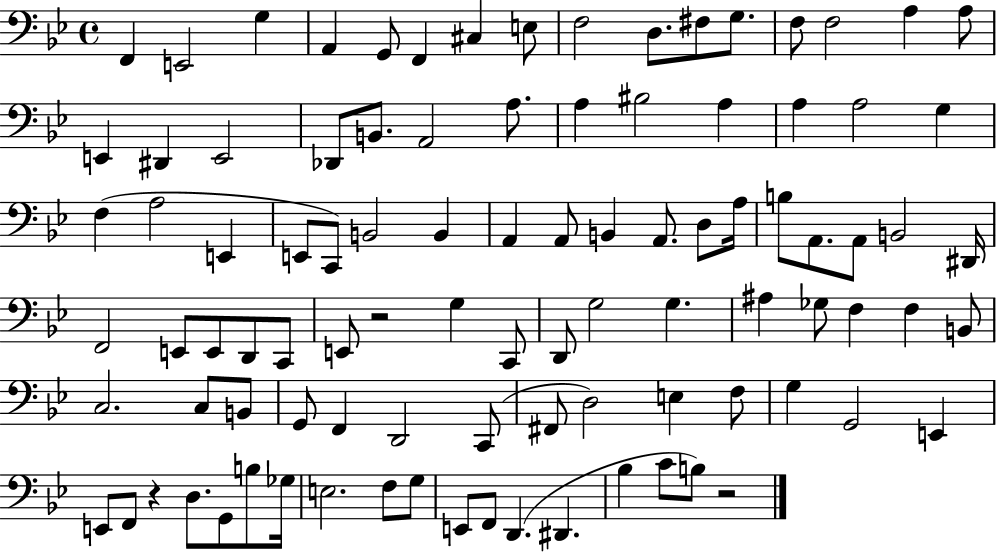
F2/q E2/h G3/q A2/q G2/e F2/q C#3/q E3/e F3/h D3/e. F#3/e G3/e. F3/e F3/h A3/q A3/e E2/q D#2/q E2/h Db2/e B2/e. A2/h A3/e. A3/q B#3/h A3/q A3/q A3/h G3/q F3/q A3/h E2/q E2/e C2/e B2/h B2/q A2/q A2/e B2/q A2/e. D3/e A3/s B3/e A2/e. A2/e B2/h D#2/s F2/h E2/e E2/e D2/e C2/e E2/e R/h G3/q C2/e D2/e G3/h G3/q. A#3/q Gb3/e F3/q F3/q B2/e C3/h. C3/e B2/e G2/e F2/q D2/h C2/e F#2/e D3/h E3/q F3/e G3/q G2/h E2/q E2/e F2/e R/q D3/e. G2/e B3/e Gb3/s E3/h. F3/e G3/e E2/e F2/e D2/q. D#2/q. Bb3/q C4/e B3/e R/h